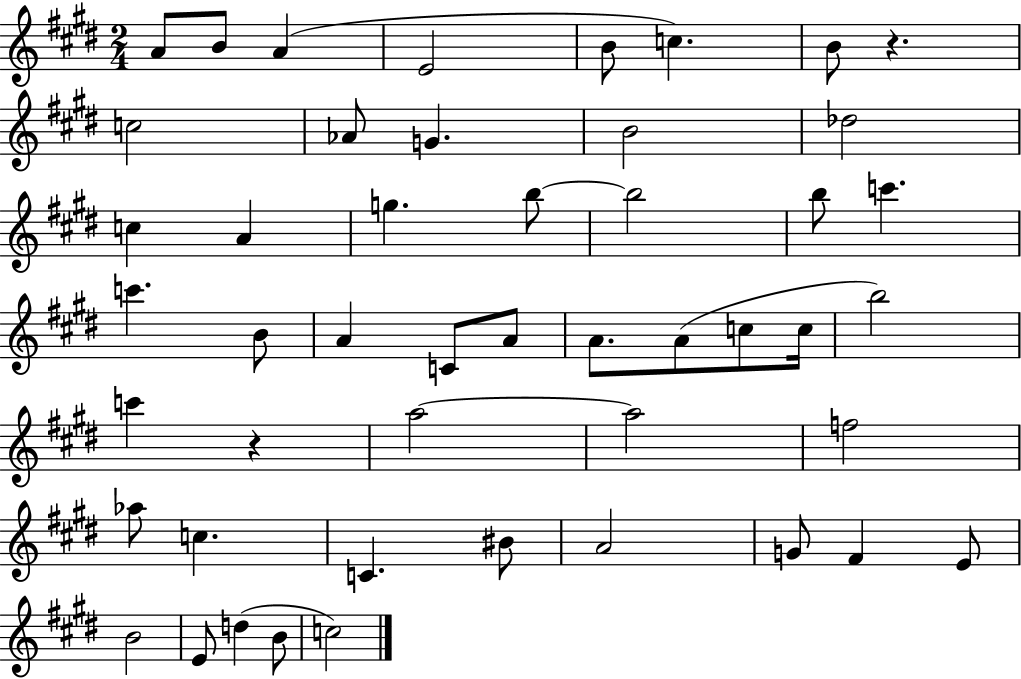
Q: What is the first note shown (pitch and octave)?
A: A4